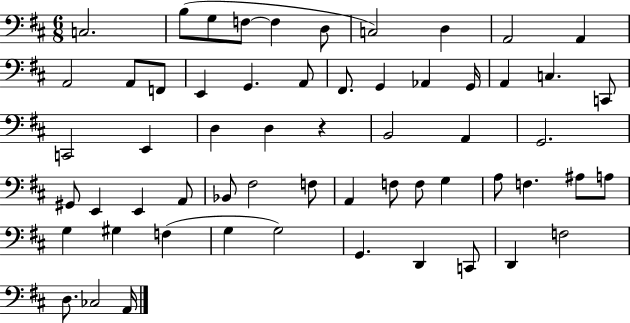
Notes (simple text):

C3/h. B3/e G3/e F3/e F3/q D3/e C3/h D3/q A2/h A2/q A2/h A2/e F2/e E2/q G2/q. A2/e F#2/e. G2/q Ab2/q G2/s A2/q C3/q. C2/e C2/h E2/q D3/q D3/q R/q B2/h A2/q G2/h. G#2/e E2/q E2/q A2/e Bb2/e F#3/h F3/e A2/q F3/e F3/e G3/q A3/e F3/q. A#3/e A3/e G3/q G#3/q F3/q G3/q G3/h G2/q. D2/q C2/e D2/q F3/h D3/e. Cb3/h A2/s